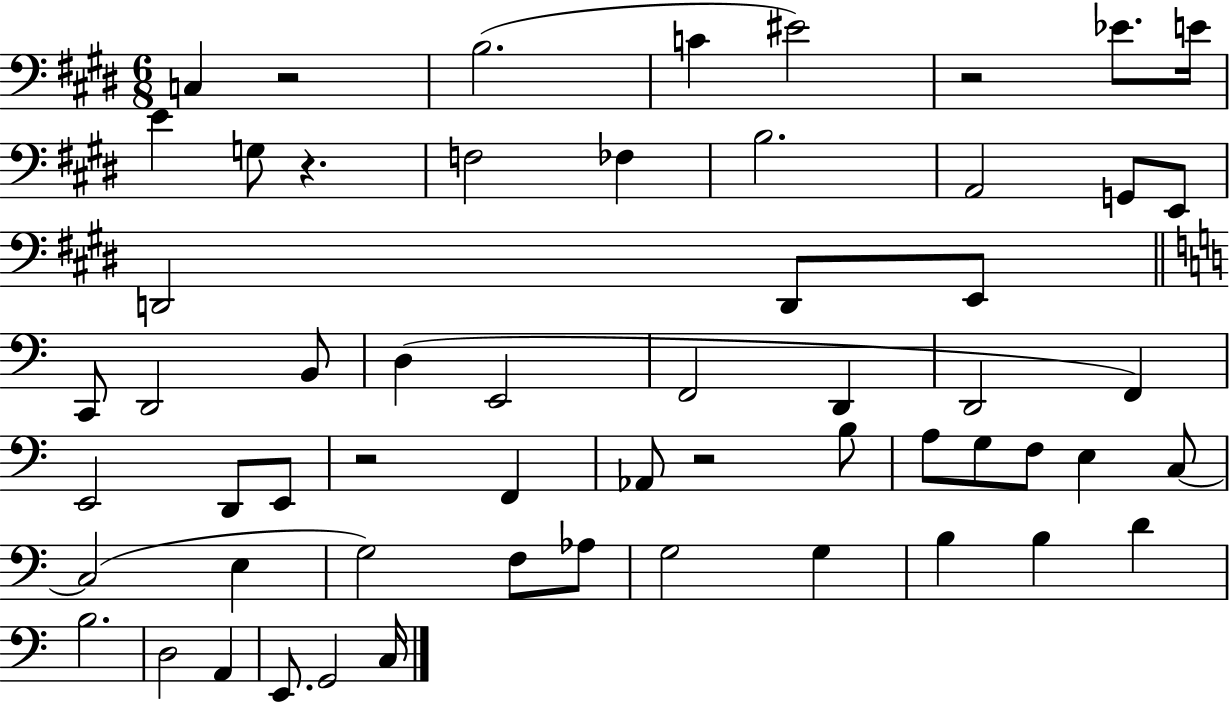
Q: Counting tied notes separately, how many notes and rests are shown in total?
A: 58